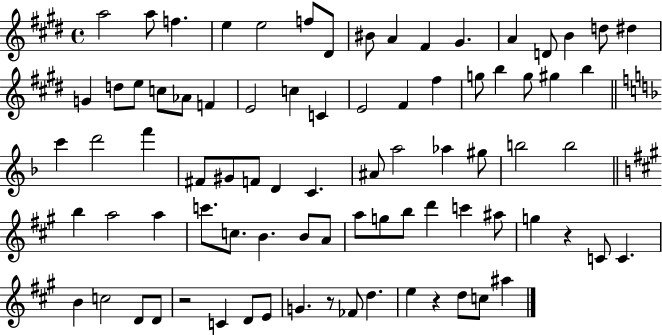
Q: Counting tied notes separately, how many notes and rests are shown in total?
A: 82